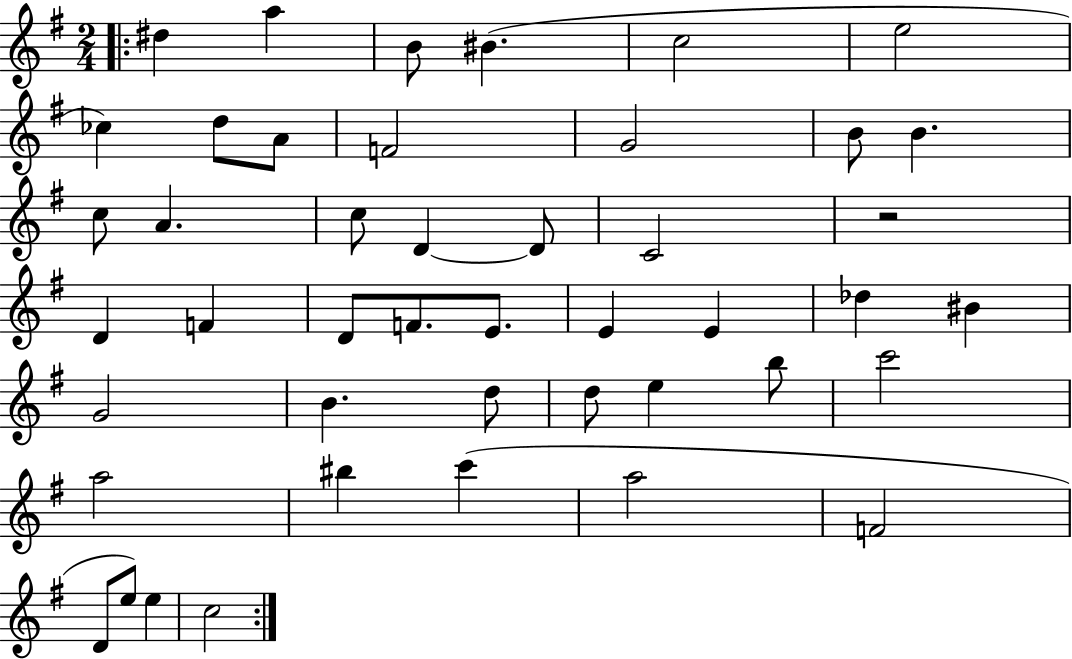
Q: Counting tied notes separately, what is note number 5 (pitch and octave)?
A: C5